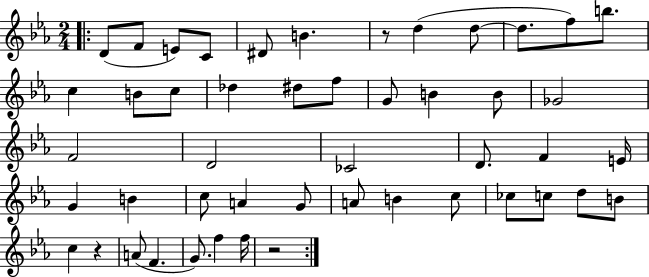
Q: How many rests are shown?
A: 3